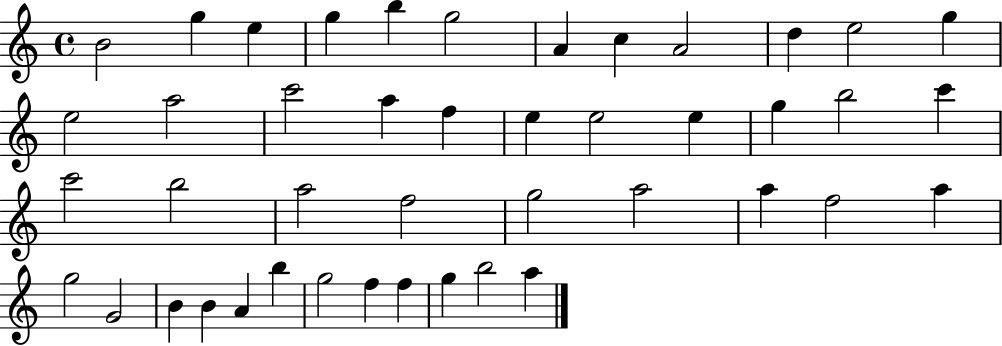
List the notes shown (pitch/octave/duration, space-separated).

B4/h G5/q E5/q G5/q B5/q G5/h A4/q C5/q A4/h D5/q E5/h G5/q E5/h A5/h C6/h A5/q F5/q E5/q E5/h E5/q G5/q B5/h C6/q C6/h B5/h A5/h F5/h G5/h A5/h A5/q F5/h A5/q G5/h G4/h B4/q B4/q A4/q B5/q G5/h F5/q F5/q G5/q B5/h A5/q